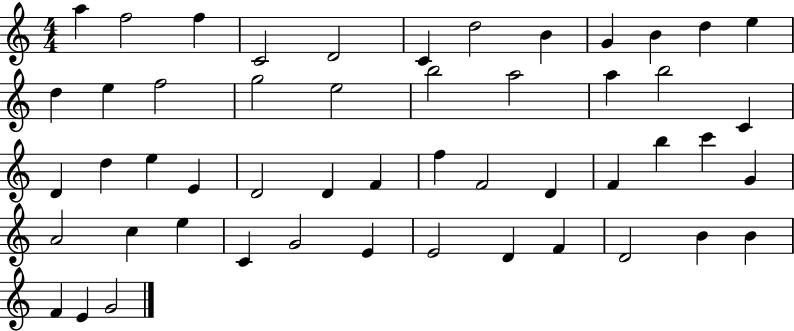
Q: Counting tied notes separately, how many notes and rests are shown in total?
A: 51